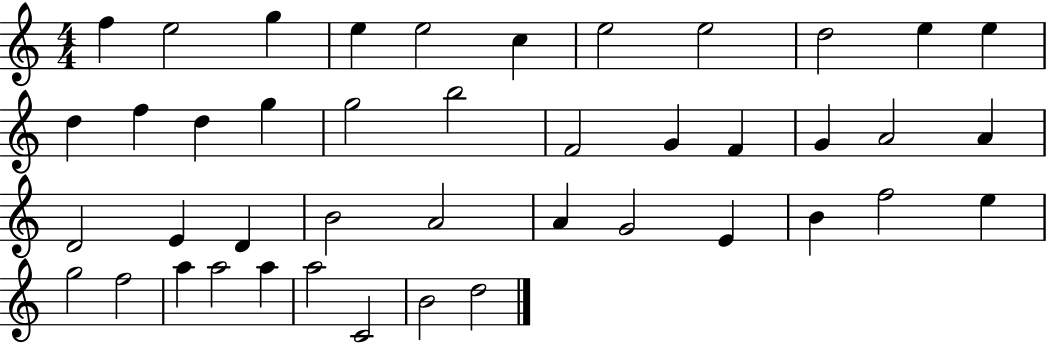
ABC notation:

X:1
T:
M:4/4
L:1/8
K:C
f2 e4 g2 | e2 e4 c2 | e4 e4 | d4 e2 e2 |
d2 f2 d2 g2 | g4 b4 | F4 G2 F2 | G2 A4 A2 |
D4 E2 D2 | B4 A4 | A2 G4 E2 | B2 f4 e2 |
g4 f4 | a2 a4 a2 | a4 C4 | B4 d4 |]